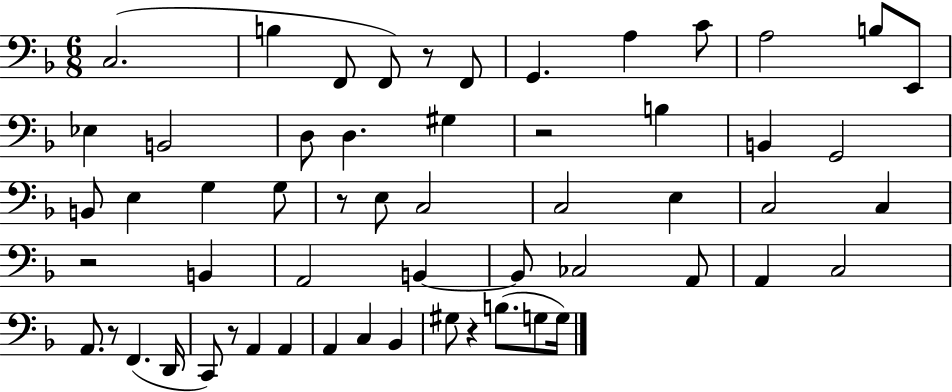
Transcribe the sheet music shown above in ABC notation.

X:1
T:
M:6/8
L:1/8
K:F clef=bass
(C,6 | =B,2 F,, F,,) z F,, | G,,3 A,2 C | A,4 =B, E,, |
_E,2 =B,,4 | D, D,3 ^G,2 | z4 =B,2 | =B,,2 G,,4 |
=B,, E,2 G,2 G, | z E, C,4 | C,4 E,2 | C,4 C,2 |
z4 =B,,2 | A,,4 =B,,2- | =B,, _C,4 A,, | A,,2 C,4 |
A,,3/2 z (F,,3 D,,/2 | C,,) z A,,2 A,,2 | A,,2 C,2 B,,2 | ^G, z2 (=B,3/2 =G, =G,/2) |]